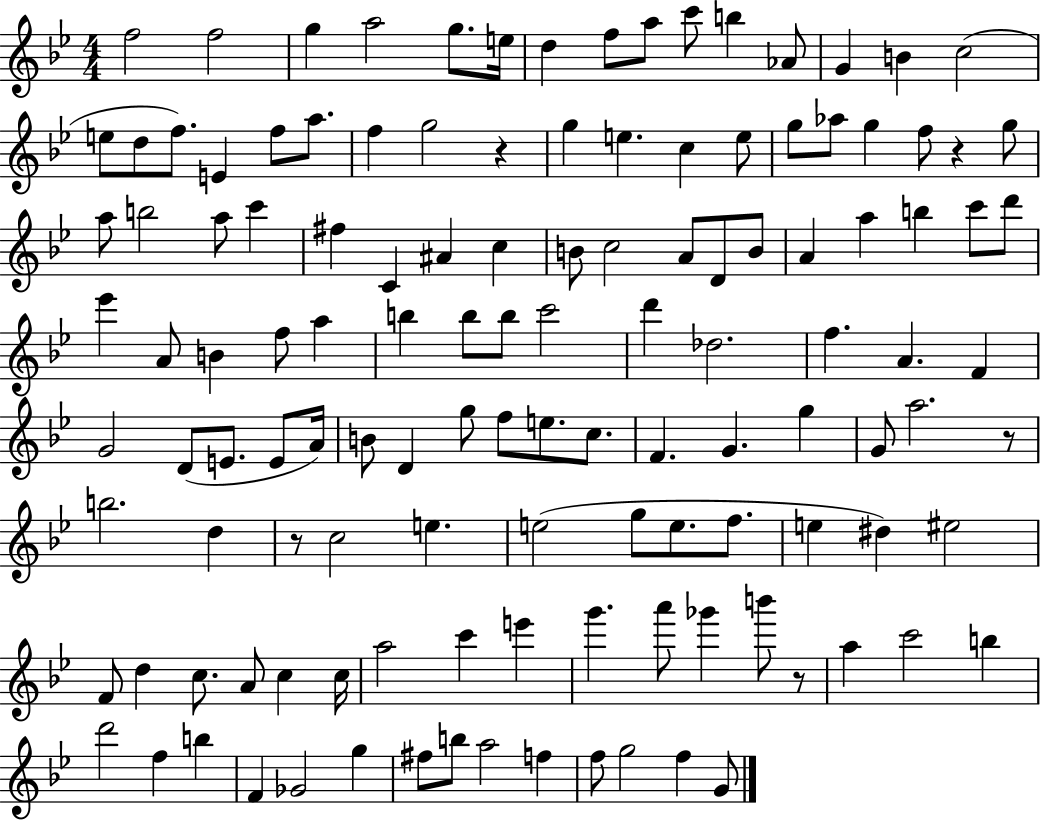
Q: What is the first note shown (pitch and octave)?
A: F5